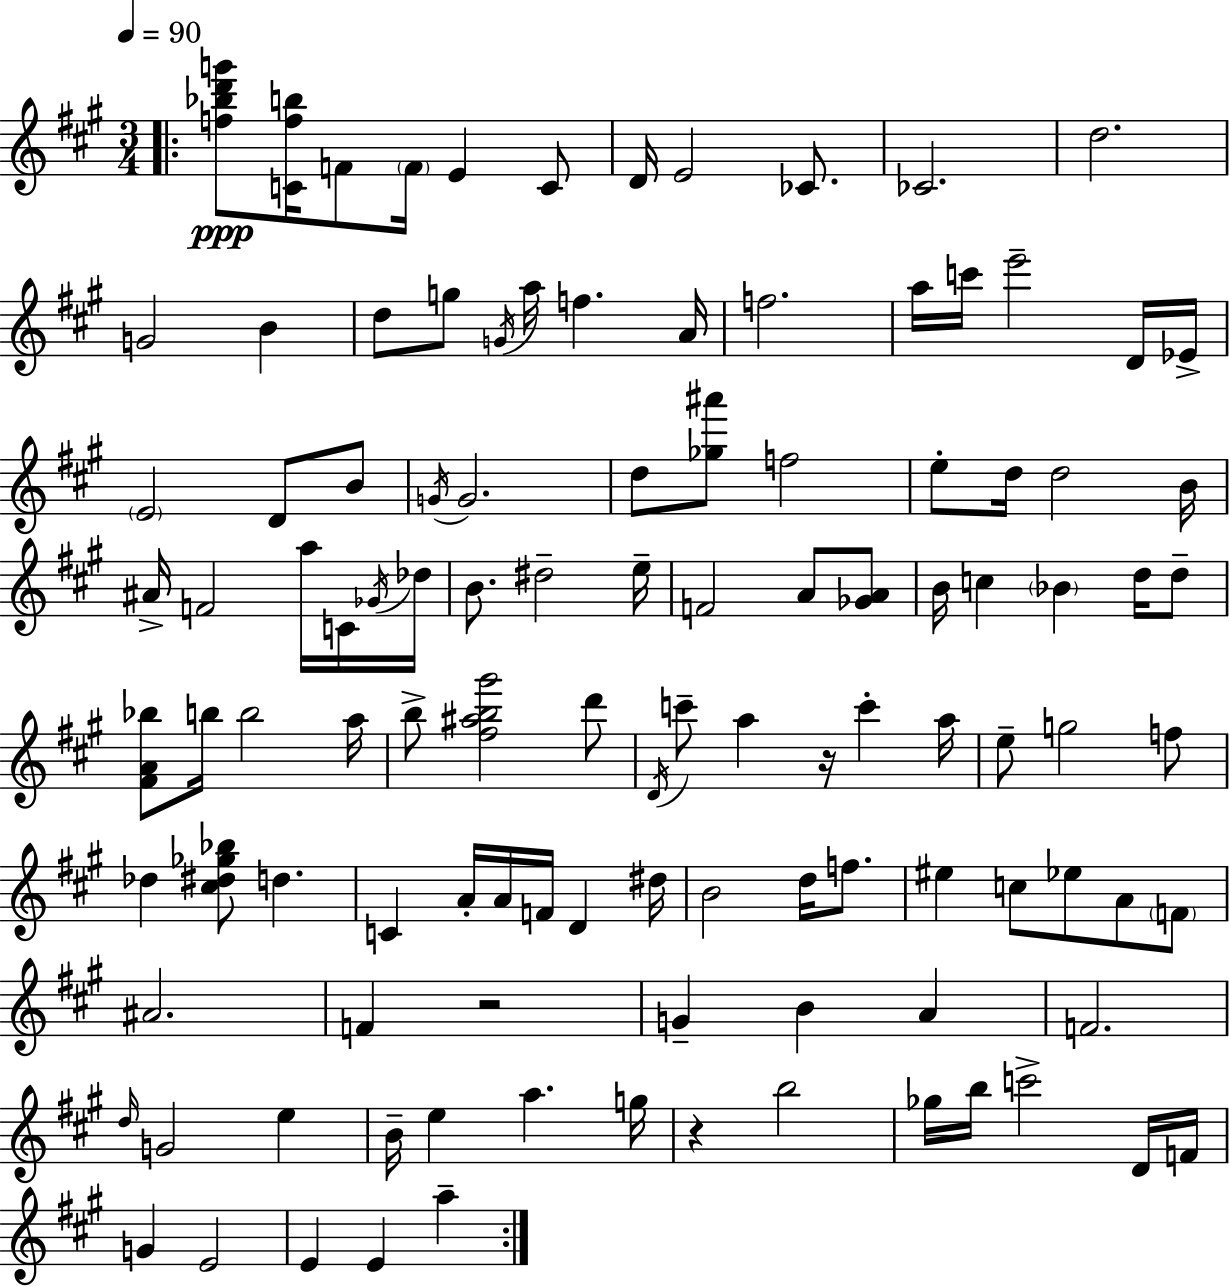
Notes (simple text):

[F5,Bb5,D6,G6]/e [C4,F5,B5]/s F4/e F4/s E4/q C4/e D4/s E4/h Cb4/e. Cb4/h. D5/h. G4/h B4/q D5/e G5/e {G4/s} A5/s F5/q. A4/s F5/h. A5/s C6/s E6/h D4/s Eb4/s E4/h D4/e B4/e {G4/s} G4/h. D5/e [Gb5,A#6]/e F5/h E5/e D5/s D5/h B4/s A#4/s F4/h A5/s C4/s {Gb4/s} Db5/s B4/e. D#5/h E5/s F4/h A4/e [Gb4,A4]/e B4/s C5/q Bb4/q D5/s D5/e [F#4,A4,Bb5]/e B5/s B5/h A5/s B5/e [F#5,A#5,B5,G#6]/h D6/e {D4/s} C6/e A5/q R/s C6/q A5/s E5/e G5/h F5/e Db5/q [C#5,D#5,Gb5,Bb5]/e D5/q. C4/q A4/s A4/s F4/s D4/q D#5/s B4/h D5/s F5/e. E#5/q C5/e Eb5/e A4/e F4/e A#4/h. F4/q R/h G4/q B4/q A4/q F4/h. {D5/s} G4/h E5/q B4/s E5/q A5/q. G5/s R/q B5/h Gb5/s B5/s C6/h D4/s F4/s G4/q E4/h E4/q E4/q A5/q